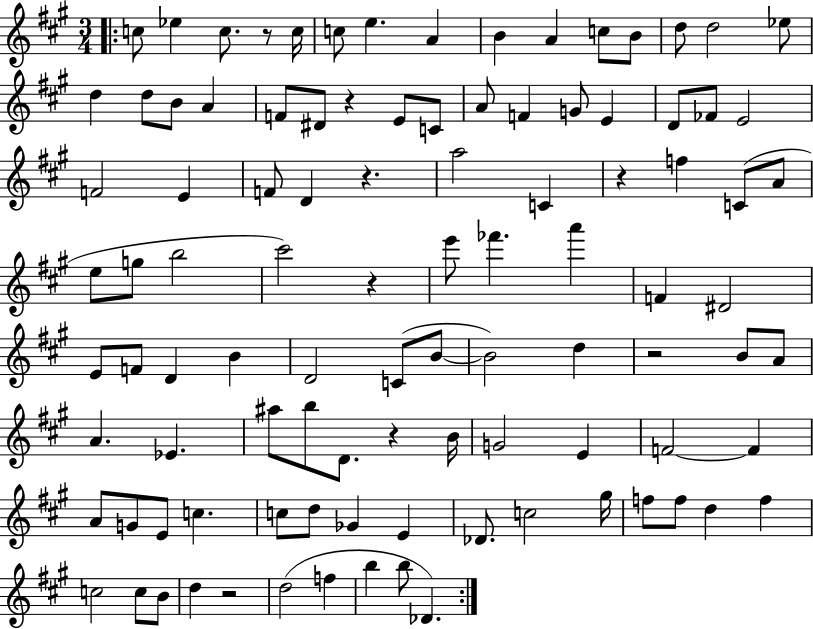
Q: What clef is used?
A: treble